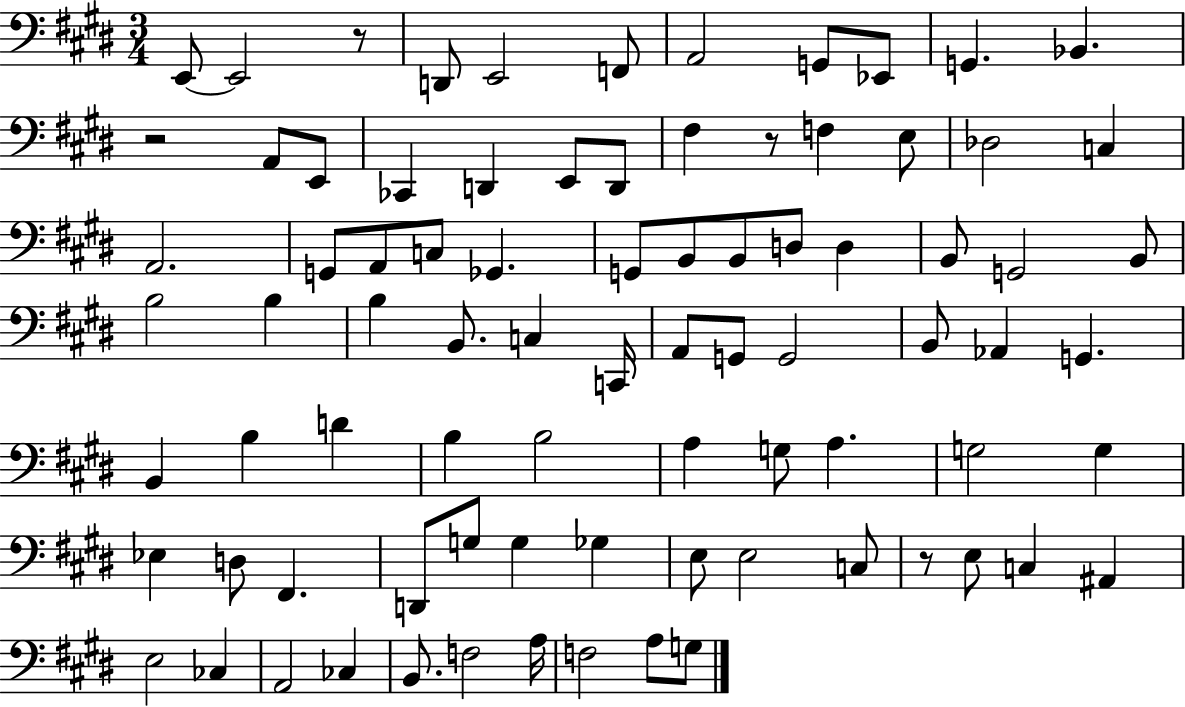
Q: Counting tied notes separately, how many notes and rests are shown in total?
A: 83